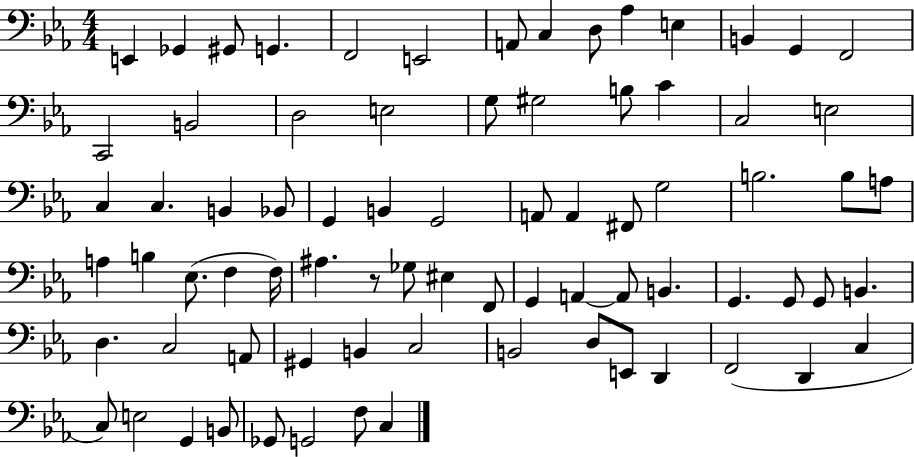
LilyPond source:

{
  \clef bass
  \numericTimeSignature
  \time 4/4
  \key ees \major
  e,4 ges,4 gis,8 g,4. | f,2 e,2 | a,8 c4 d8 aes4 e4 | b,4 g,4 f,2 | \break c,2 b,2 | d2 e2 | g8 gis2 b8 c'4 | c2 e2 | \break c4 c4. b,4 bes,8 | g,4 b,4 g,2 | a,8 a,4 fis,8 g2 | b2. b8 a8 | \break a4 b4 ees8.( f4 f16) | ais4. r8 ges8 eis4 f,8 | g,4 a,4~ a,8 b,4. | g,4. g,8 g,8 b,4. | \break d4. c2 a,8 | gis,4 b,4 c2 | b,2 d8 e,8 d,4 | f,2( d,4 c4 | \break c8) e2 g,4 b,8 | ges,8 g,2 f8 c4 | \bar "|."
}